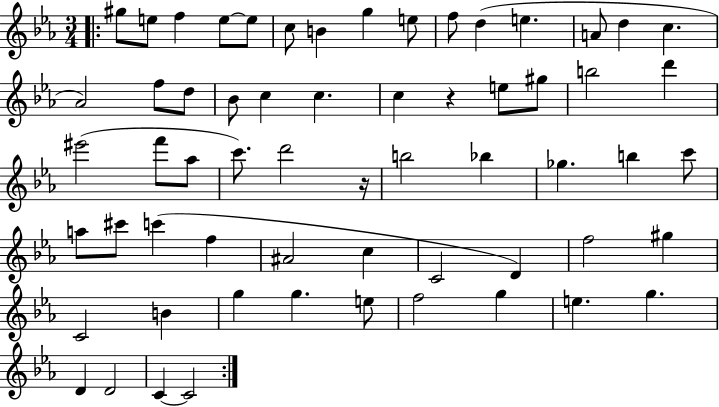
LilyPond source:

{
  \clef treble
  \numericTimeSignature
  \time 3/4
  \key ees \major
  \repeat volta 2 { \bar ".|:" gis''8 e''8 f''4 e''8~ e''8 | c''8 b'4 g''4 e''8 | f''8 d''4( e''4. | a'8 d''4 c''4. | \break aes'2) f''8 d''8 | bes'8 c''4 c''4. | c''4 r4 e''8 gis''8 | b''2 d'''4 | \break eis'''2( f'''8 aes''8 | c'''8.) d'''2 r16 | b''2 bes''4 | ges''4. b''4 c'''8 | \break a''8 cis'''8 c'''4( f''4 | ais'2 c''4 | c'2 d'4) | f''2 gis''4 | \break c'2 b'4 | g''4 g''4. e''8 | f''2 g''4 | e''4. g''4. | \break d'4 d'2 | c'4~ c'2 | }
}